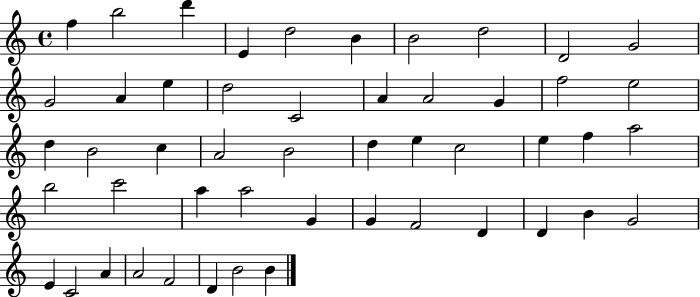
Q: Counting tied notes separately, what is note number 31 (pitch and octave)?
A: A5